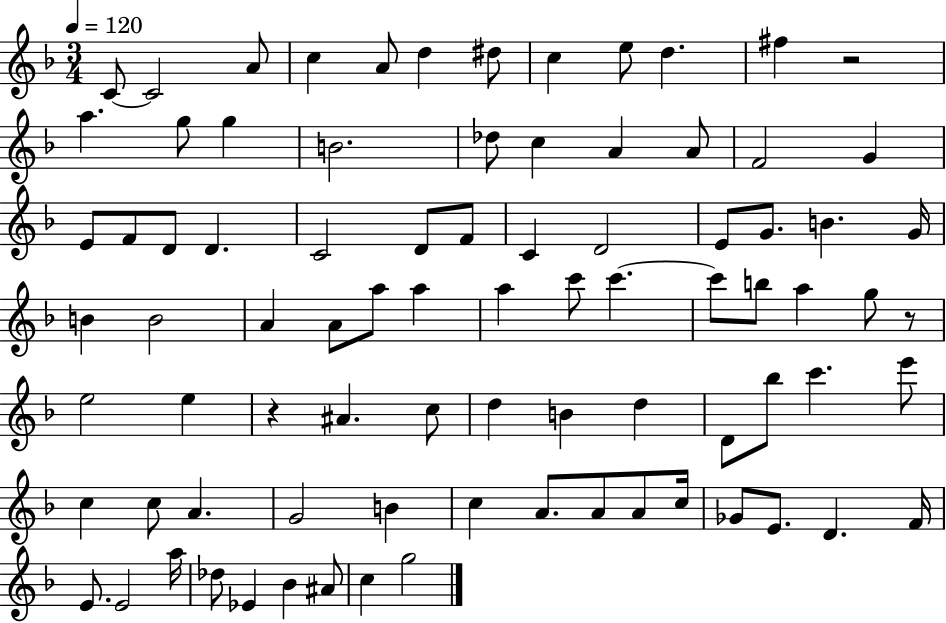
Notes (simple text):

C4/e C4/h A4/e C5/q A4/e D5/q D#5/e C5/q E5/e D5/q. F#5/q R/h A5/q. G5/e G5/q B4/h. Db5/e C5/q A4/q A4/e F4/h G4/q E4/e F4/e D4/e D4/q. C4/h D4/e F4/e C4/q D4/h E4/e G4/e. B4/q. G4/s B4/q B4/h A4/q A4/e A5/e A5/q A5/q C6/e C6/q. C6/e B5/e A5/q G5/e R/e E5/h E5/q R/q A#4/q. C5/e D5/q B4/q D5/q D4/e Bb5/e C6/q. E6/e C5/q C5/e A4/q. G4/h B4/q C5/q A4/e. A4/e A4/e C5/s Gb4/e E4/e. D4/q. F4/s E4/e. E4/h A5/s Db5/e Eb4/q Bb4/q A#4/e C5/q G5/h